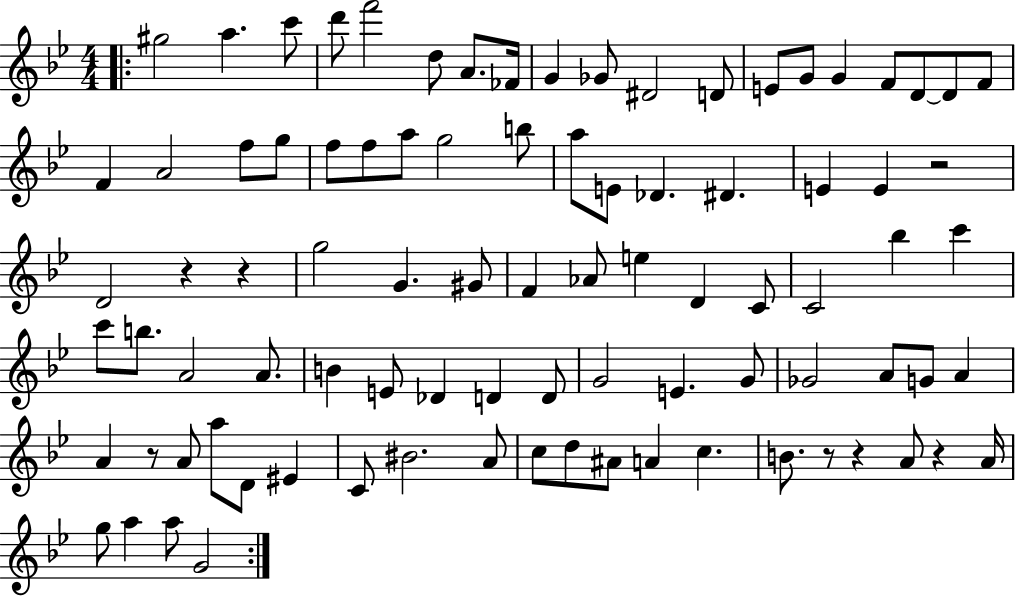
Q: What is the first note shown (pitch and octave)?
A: G#5